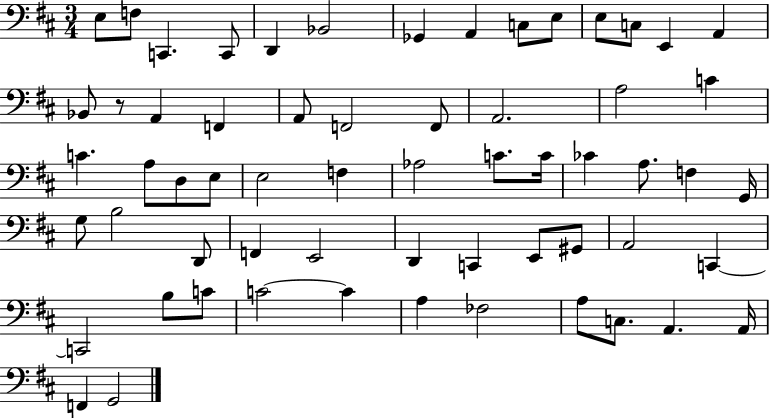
E3/e F3/e C2/q. C2/e D2/q Bb2/h Gb2/q A2/q C3/e E3/e E3/e C3/e E2/q A2/q Bb2/e R/e A2/q F2/q A2/e F2/h F2/e A2/h. A3/h C4/q C4/q. A3/e D3/e E3/e E3/h F3/q Ab3/h C4/e. C4/s Cb4/q A3/e. F3/q G2/s G3/e B3/h D2/e F2/q E2/h D2/q C2/q E2/e G#2/e A2/h C2/q C2/h B3/e C4/e C4/h C4/q A3/q Fb3/h A3/e C3/e. A2/q. A2/s F2/q G2/h